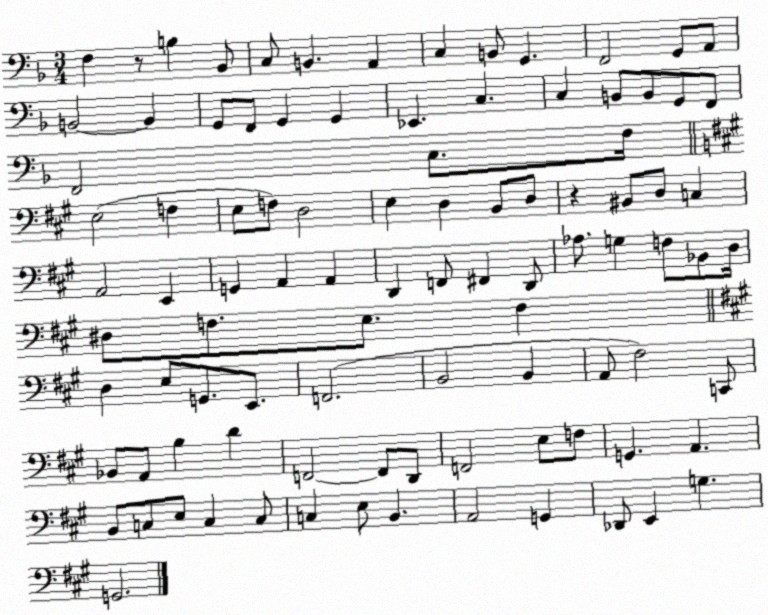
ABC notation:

X:1
T:
M:3/4
L:1/8
K:F clef=bass
F,2 z =B,2 _B,, | C, =B,,3 A,,2 | C,2 =B,, G,,3 | F,,4 G,, A,, |
=B,,4- =B,,2 | G,, F,, G,,2 G,,2 | _E,,3 C,3 | C,2 =B,, =B,, G,, F,, |
F,,4 C,3/2 F,/2 ||
K:A clef=bass
(E,4 =F,2 | E, =F,) D,4 | E,2 D,2 B,, D, | z2 ^B,, D, =C,2 |
A,,4 E,,2 | =G,,2 A,,2 A,,2 | D,,2 =F,, ^F,,2 D,, | _A,3/2 =G,2 =F, _B,, D,/2 |
^D, =F,3/2 E,3/2 =F,2 ||
K:A clef=bass
D,2 E, =G,,3/2 E,,3/2 | (=F,,6 | B,,4 B,,2 | A,, F,4) =C,, |
_B,, A,, =B,2 D2 | =F,,4- =F,, D,, | =F,,4 E, =F, | =G,,3 A,,3 |
B,, =C, E, =C,2 =C, | =C,2 E, B,,3 | A,,4 =G,,2 | _D,, E,,2 =G,3 |
=G,,6 |]